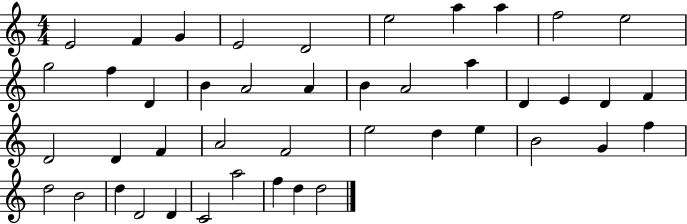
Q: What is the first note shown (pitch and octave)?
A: E4